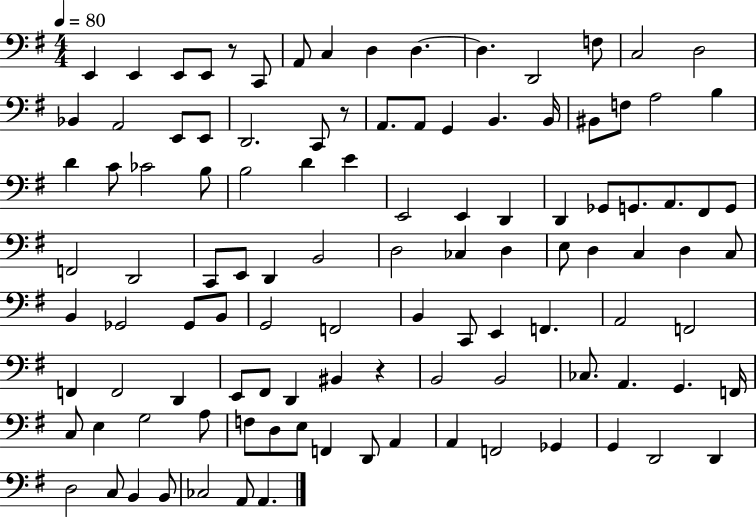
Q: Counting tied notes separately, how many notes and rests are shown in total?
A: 110